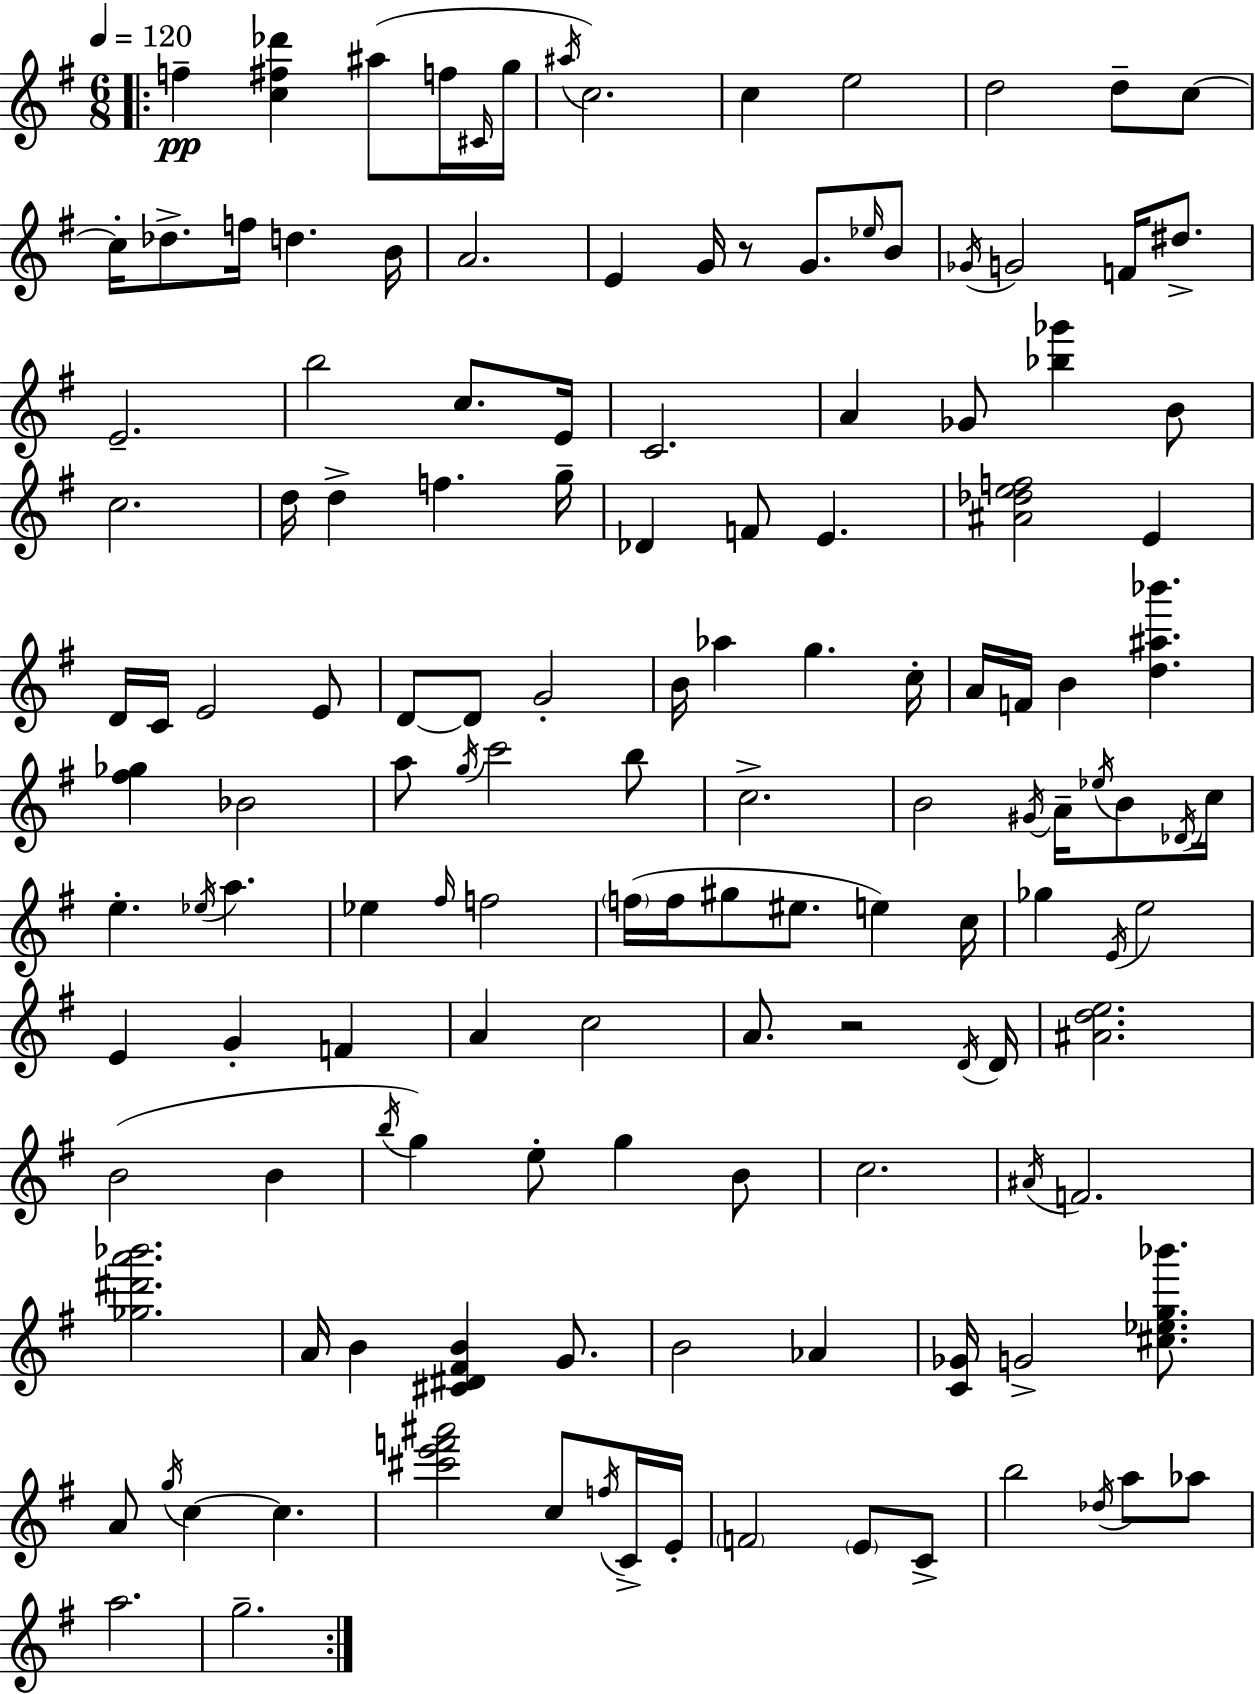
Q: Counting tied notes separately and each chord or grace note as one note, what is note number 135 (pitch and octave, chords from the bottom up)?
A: A5